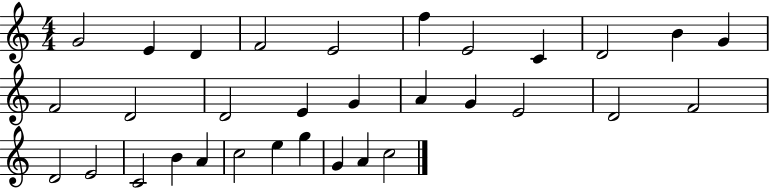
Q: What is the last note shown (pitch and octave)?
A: C5